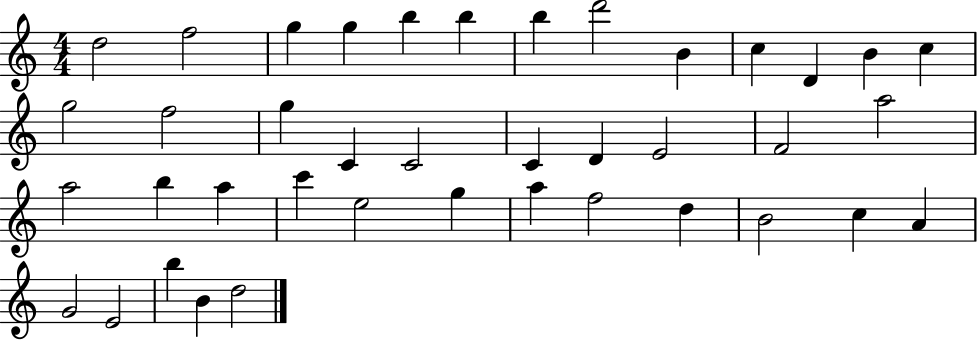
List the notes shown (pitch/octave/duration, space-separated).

D5/h F5/h G5/q G5/q B5/q B5/q B5/q D6/h B4/q C5/q D4/q B4/q C5/q G5/h F5/h G5/q C4/q C4/h C4/q D4/q E4/h F4/h A5/h A5/h B5/q A5/q C6/q E5/h G5/q A5/q F5/h D5/q B4/h C5/q A4/q G4/h E4/h B5/q B4/q D5/h